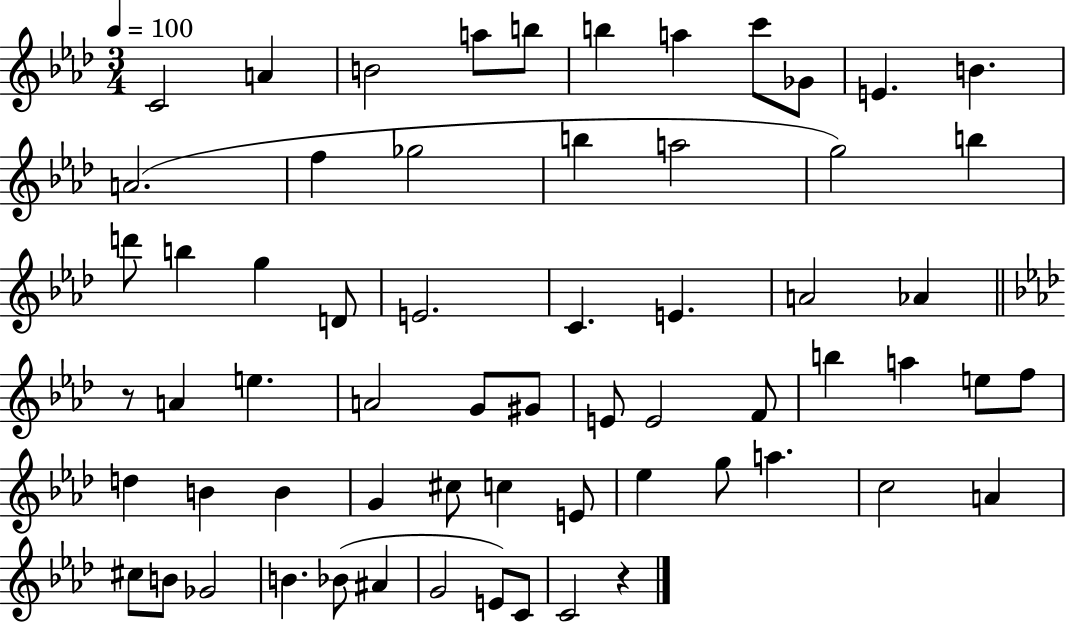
X:1
T:
M:3/4
L:1/8
Q:1/4=100
K:Ab
C4 =A2 | =B4 =a =b | =b2 =a2 c' _G | =E3 =B3 |
(=A6 | f2 _g4 | =b2 =a4 | g4) =b2 |
=d' =b2 g2 =D | =E6 | C3 =E3 | =A4 _A2 ||
K:Ab
z =A2 =e3 | =A4 G ^G | =E =E4 F | =b2 =a2 =e f |
=d2 =B2 =B2 | G2 ^c =c2 =E | e2 g =a3 | c4 =A2 |
^c =B _G4 | =B3 (_B ^A2 | G4 =E) C | C4 z2 |]